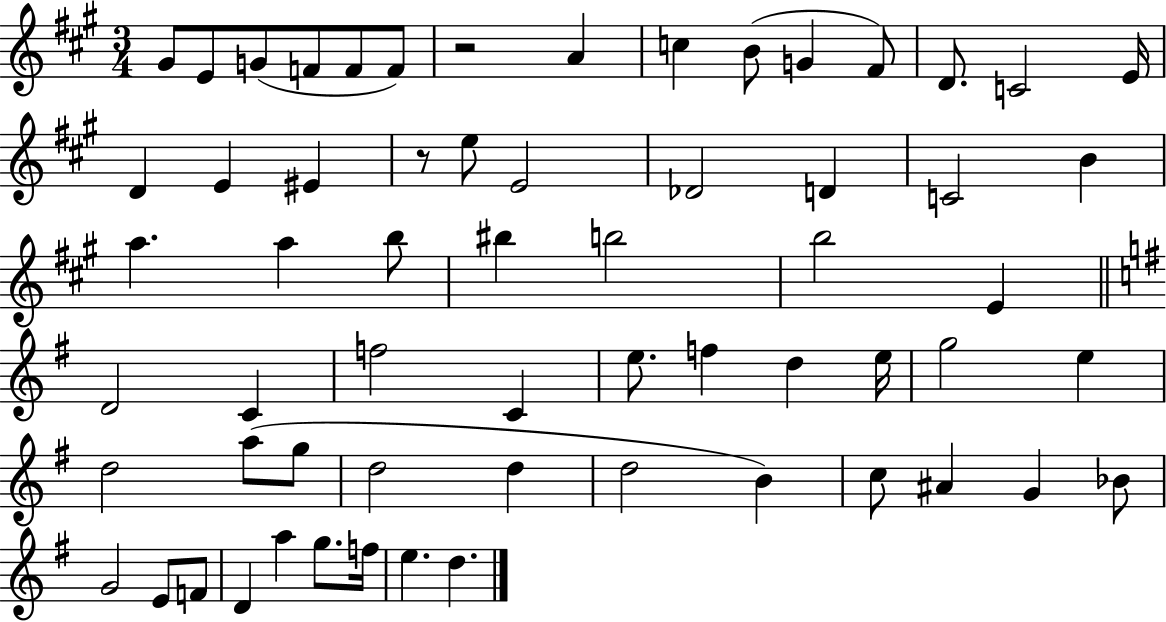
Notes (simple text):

G#4/e E4/e G4/e F4/e F4/e F4/e R/h A4/q C5/q B4/e G4/q F#4/e D4/e. C4/h E4/s D4/q E4/q E#4/q R/e E5/e E4/h Db4/h D4/q C4/h B4/q A5/q. A5/q B5/e B#5/q B5/h B5/h E4/q D4/h C4/q F5/h C4/q E5/e. F5/q D5/q E5/s G5/h E5/q D5/h A5/e G5/e D5/h D5/q D5/h B4/q C5/e A#4/q G4/q Bb4/e G4/h E4/e F4/e D4/q A5/q G5/e. F5/s E5/q. D5/q.